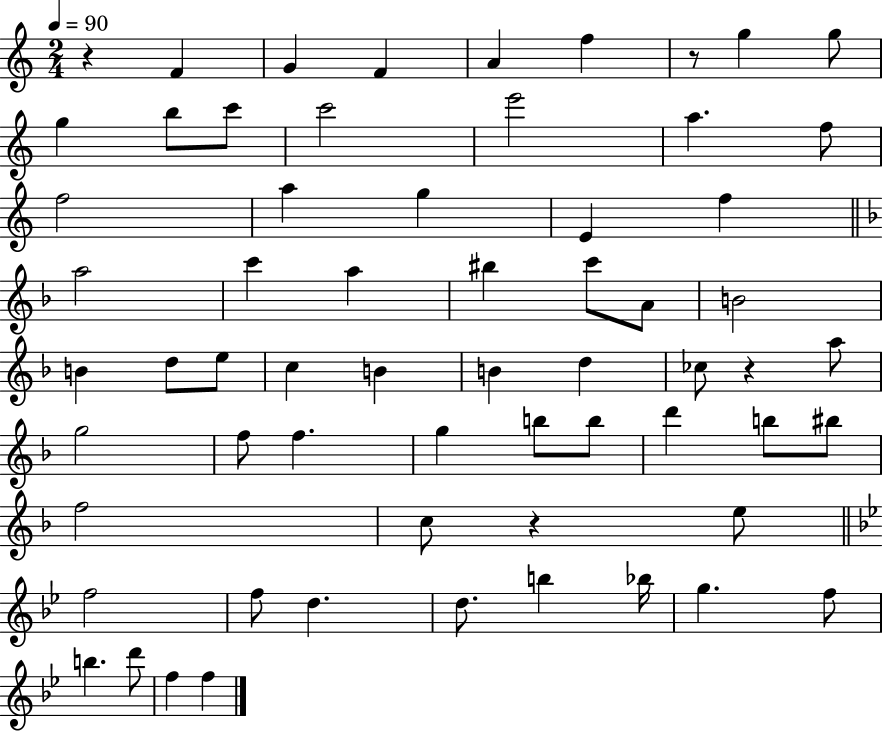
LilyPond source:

{
  \clef treble
  \numericTimeSignature
  \time 2/4
  \key c \major
  \tempo 4 = 90
  r4 f'4 | g'4 f'4 | a'4 f''4 | r8 g''4 g''8 | \break g''4 b''8 c'''8 | c'''2 | e'''2 | a''4. f''8 | \break f''2 | a''4 g''4 | e'4 f''4 | \bar "||" \break \key f \major a''2 | c'''4 a''4 | bis''4 c'''8 a'8 | b'2 | \break b'4 d''8 e''8 | c''4 b'4 | b'4 d''4 | ces''8 r4 a''8 | \break g''2 | f''8 f''4. | g''4 b''8 b''8 | d'''4 b''8 bis''8 | \break f''2 | c''8 r4 e''8 | \bar "||" \break \key g \minor f''2 | f''8 d''4. | d''8. b''4 bes''16 | g''4. f''8 | \break b''4. d'''8 | f''4 f''4 | \bar "|."
}